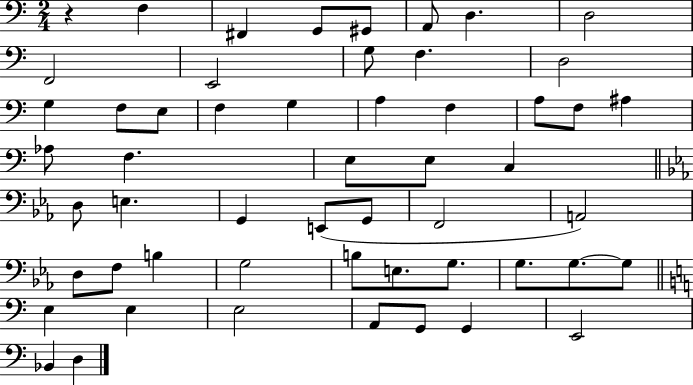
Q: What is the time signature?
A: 2/4